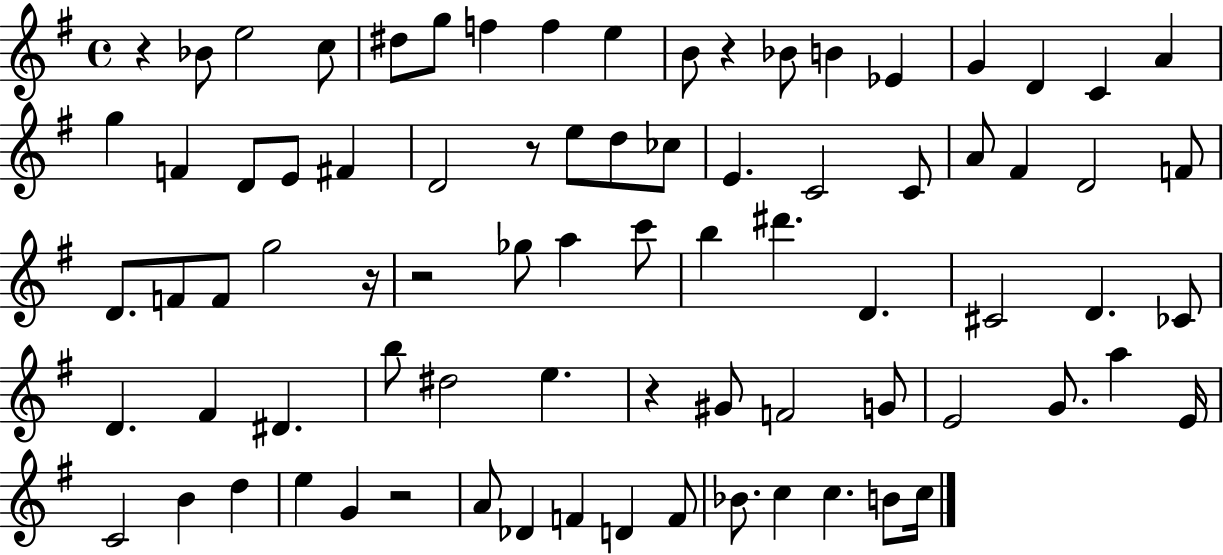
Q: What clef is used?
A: treble